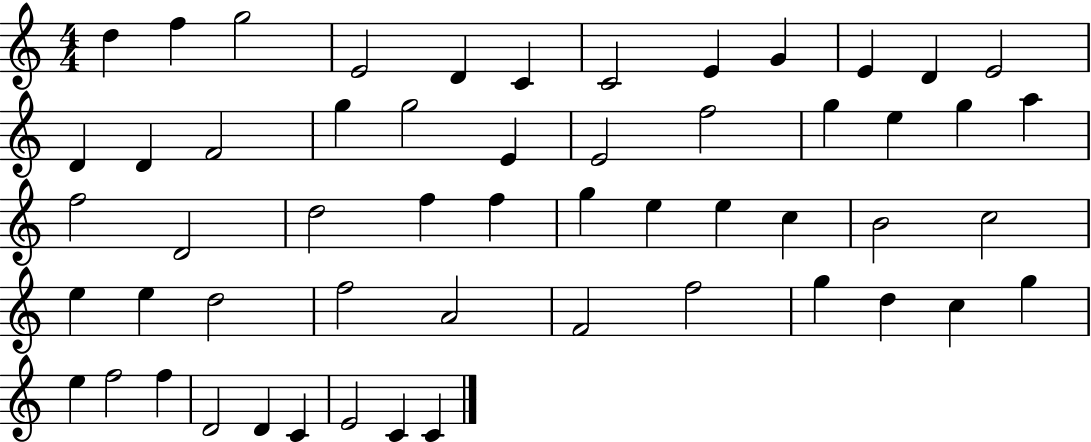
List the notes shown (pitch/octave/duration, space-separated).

D5/q F5/q G5/h E4/h D4/q C4/q C4/h E4/q G4/q E4/q D4/q E4/h D4/q D4/q F4/h G5/q G5/h E4/q E4/h F5/h G5/q E5/q G5/q A5/q F5/h D4/h D5/h F5/q F5/q G5/q E5/q E5/q C5/q B4/h C5/h E5/q E5/q D5/h F5/h A4/h F4/h F5/h G5/q D5/q C5/q G5/q E5/q F5/h F5/q D4/h D4/q C4/q E4/h C4/q C4/q